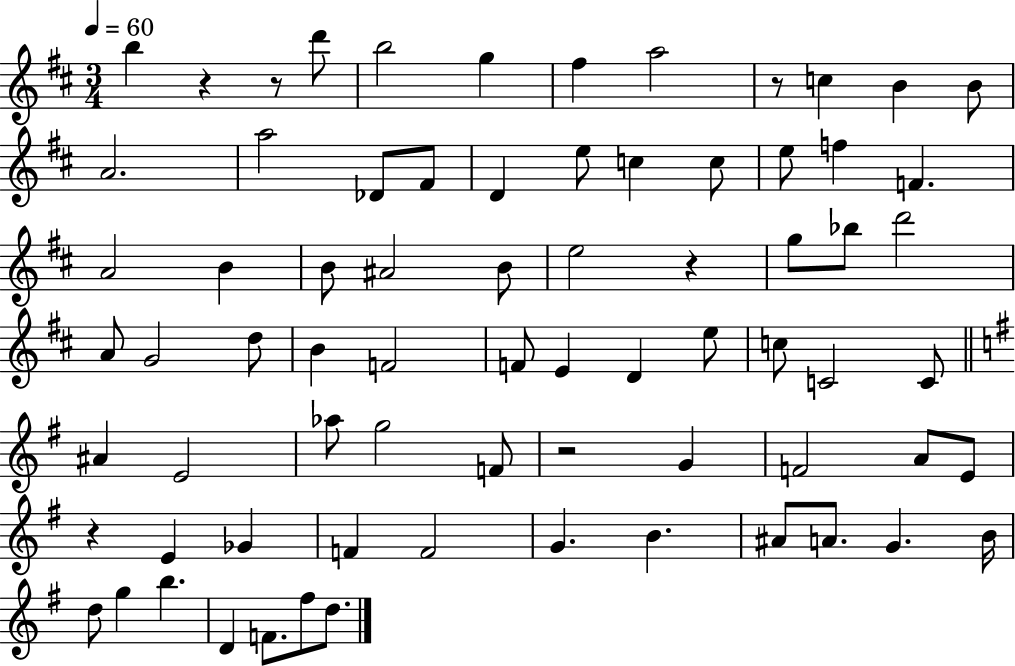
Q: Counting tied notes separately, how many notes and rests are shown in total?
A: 73